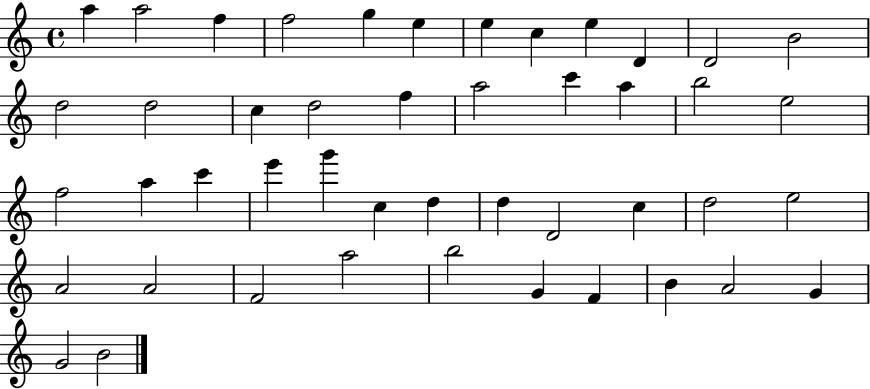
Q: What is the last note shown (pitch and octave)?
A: B4